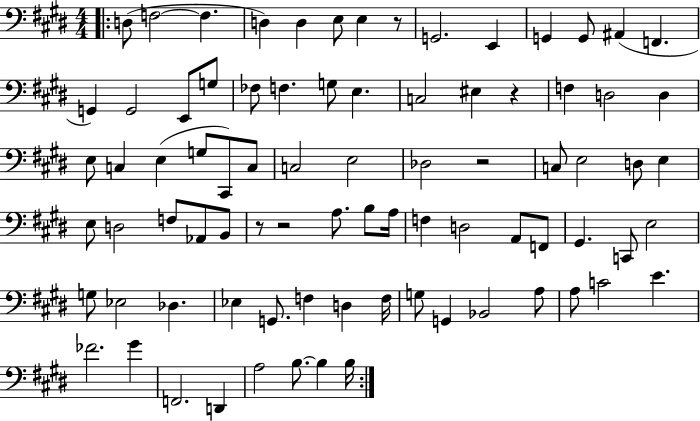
D3/e F3/h F3/q. D3/q D3/q E3/e E3/q R/e G2/h. E2/q G2/q G2/e A#2/q F2/q. G2/q G2/h E2/e G3/e Fb3/e F3/q. G3/e E3/q. C3/h E#3/q R/q F3/q D3/h D3/q E3/e C3/q E3/q G3/e C#2/e C3/e C3/h E3/h Db3/h R/h C3/e E3/h D3/e E3/q E3/e D3/h F3/e Ab2/e B2/e R/e R/h A3/e. B3/e A3/s F3/q D3/h A2/e F2/e G#2/q. C2/e E3/h G3/e Eb3/h Db3/q. Eb3/q G2/e. F3/q D3/q F3/s G3/e G2/q Bb2/h A3/e A3/e C4/h E4/q. Fb4/h. G#4/q F2/h. D2/q A3/h B3/e. B3/q B3/s